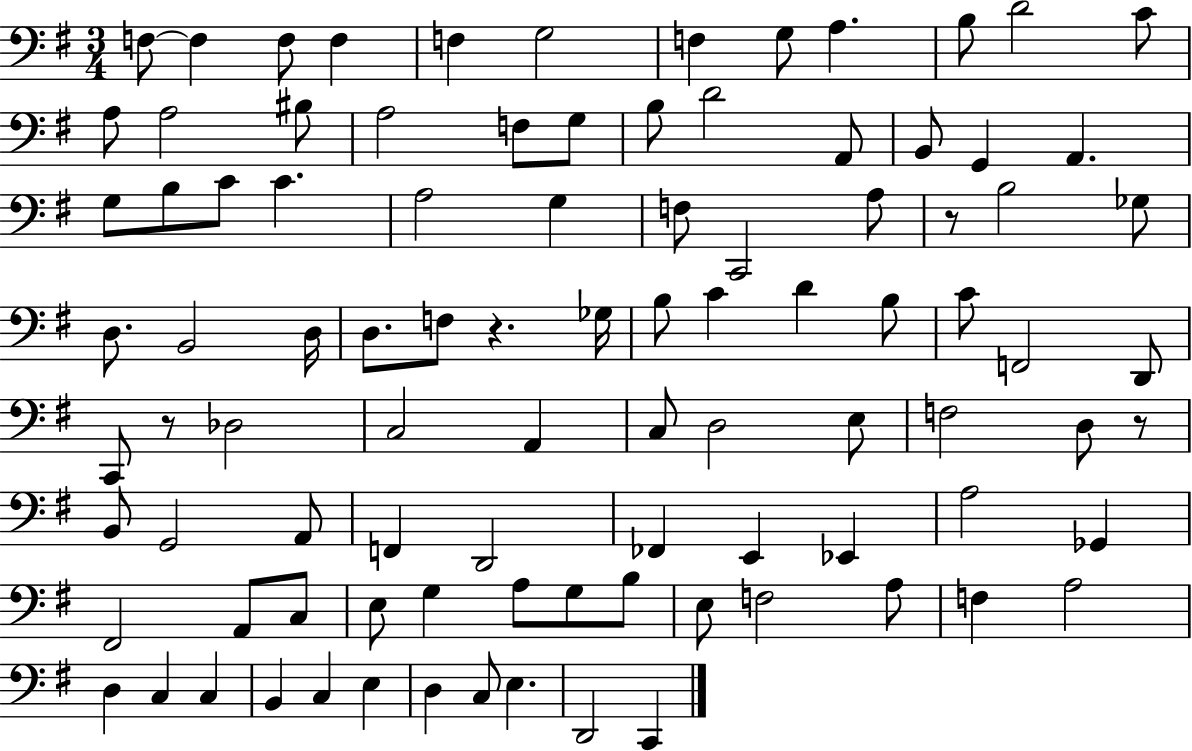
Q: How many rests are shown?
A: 4